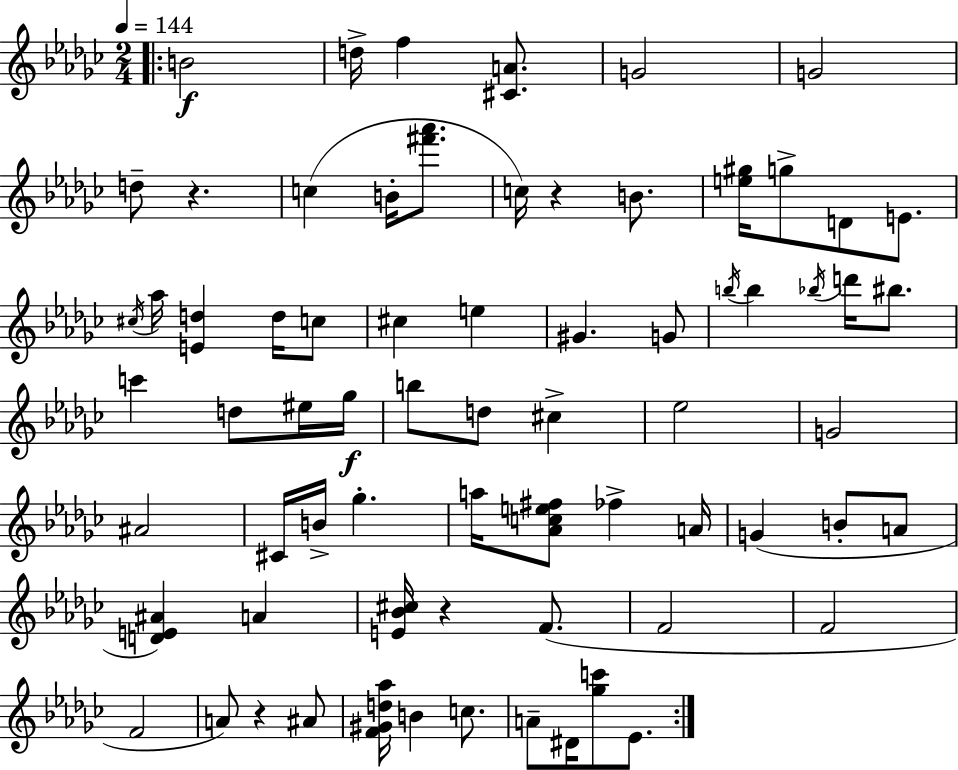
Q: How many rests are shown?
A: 4